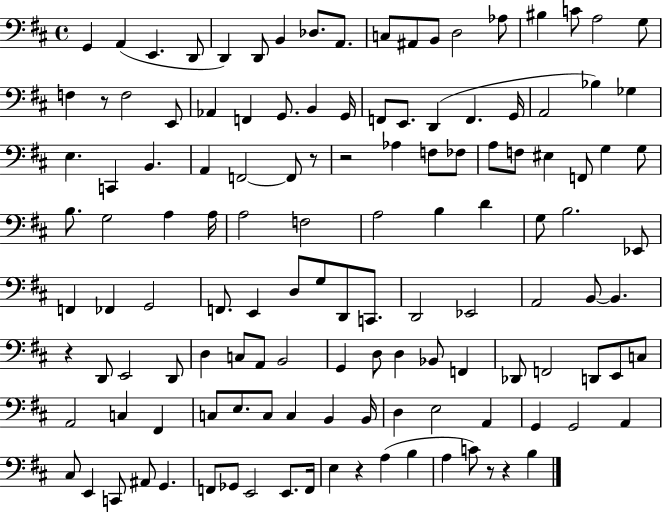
X:1
T:
M:C
L:1/8
K:D clef=bass
G,,2 (A,,2 E,,3 D,, | D,,2) D,, B,,2 _D,3/2 A,,3/2 | =C, ^A,, B,, D,4 _A, | ^B,2 =C A,4 G, |
=F,2 z =F,4 E,, | _A,,2 =F,,2 G,,3/2 B,,2 G,,/2 | =F,, E,,3/2 (D,,2 =F,,3 G,,/2 | A,,4 _B,2) _G,2 |
E,3 =C,,2 B,,3 | A,,2 =F,,4- =F,, z | z4 _A,2 =F, _F, | A, =F, ^E,2 =F,, G,2 G, |
B,3/2 G,4 A,2 A,/2 | A,4 =F,4 | A,4 B,2 D2 | G, B,6 _E,, |
=F,,2 _F,,2 G,,4 | =F,,3/2 E,,2 D, G, D,, =C,,3/2 | D,,4 _E,,4 | A,,4 B,,- B,,3 |
z2 D,, E,,4 D,, | D,2 =C, A,, B,,4 | G,,2 D, D,2 _B,, =F,,2 | _D,, =F,,4 =D,, E,, =C, |
A,,4 =C,2 F,,2 | =C, E,3/2 =C, =C,2 B,,2 B,,/2 | D,2 E,4 A,,2 | G,,2 G,,4 A,,2 |
C, E,,2 =C,, ^A,, G,,3 | =F,, _G,, E,,4 E,,3/2 =F,,/2 | E,2 z2 (A,2 B,2 | A,2 =C) z z2 B,2 |]